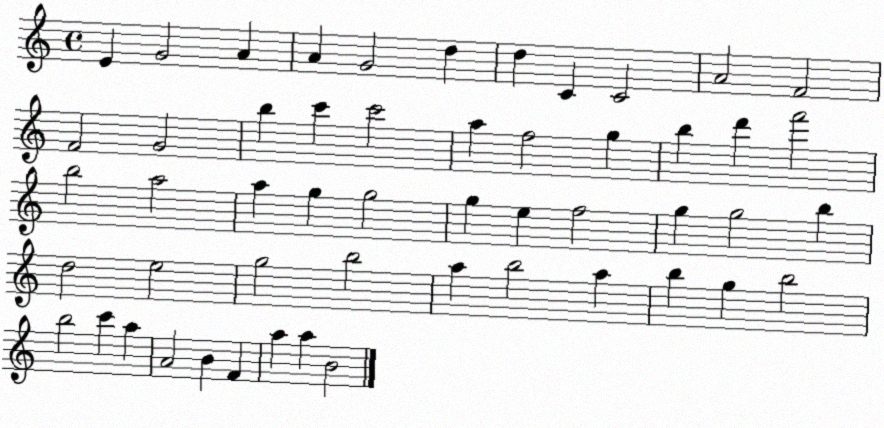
X:1
T:
M:C
L:1/8
K:C
E2 G4 A2 | A2 G4 d2 | d2 C2 C4 | A4 F4 |
F4 G4 | b2 c'2 c'4 | a2 f4 g2 | b2 d'2 f'4 |
b4 a4 | a2 g2 g4 | g2 e2 f4 | g2 g4 b2 |
d4 e4 | g4 b4 | a2 b4 a2 | b2 g2 b4 |
b4 c'2 a2 | A4 B2 F2 | a2 a2 B4 |]